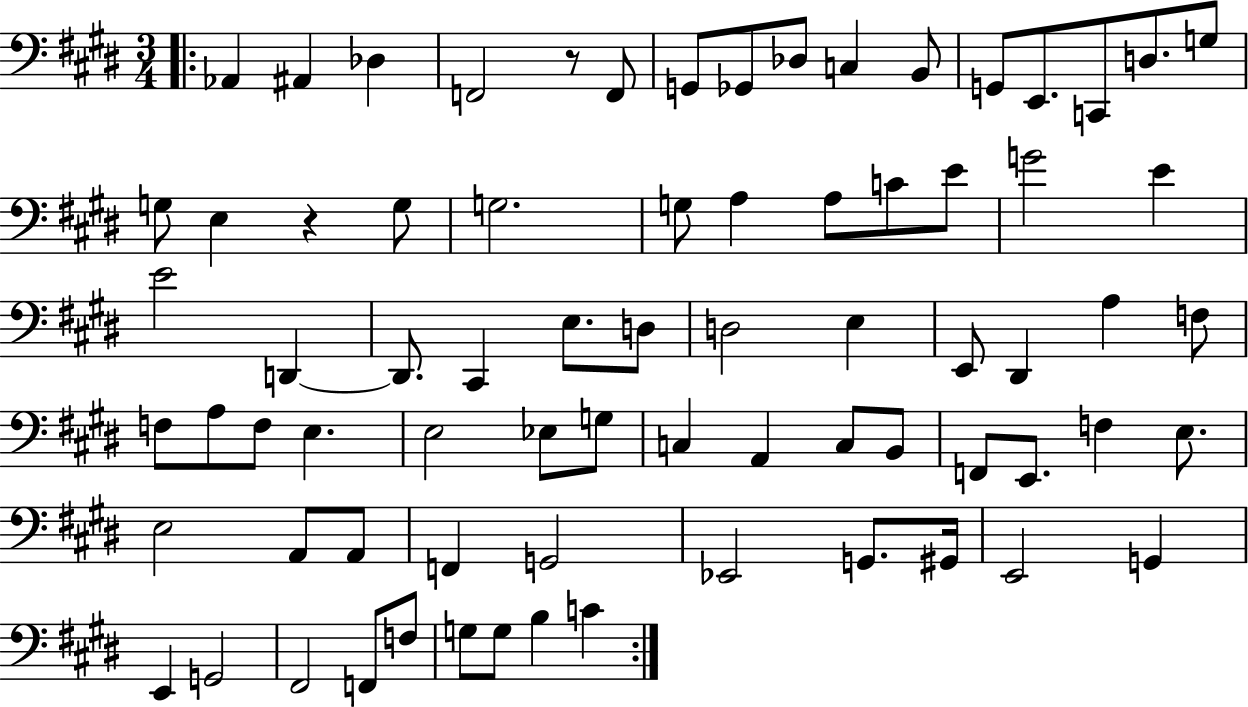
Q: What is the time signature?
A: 3/4